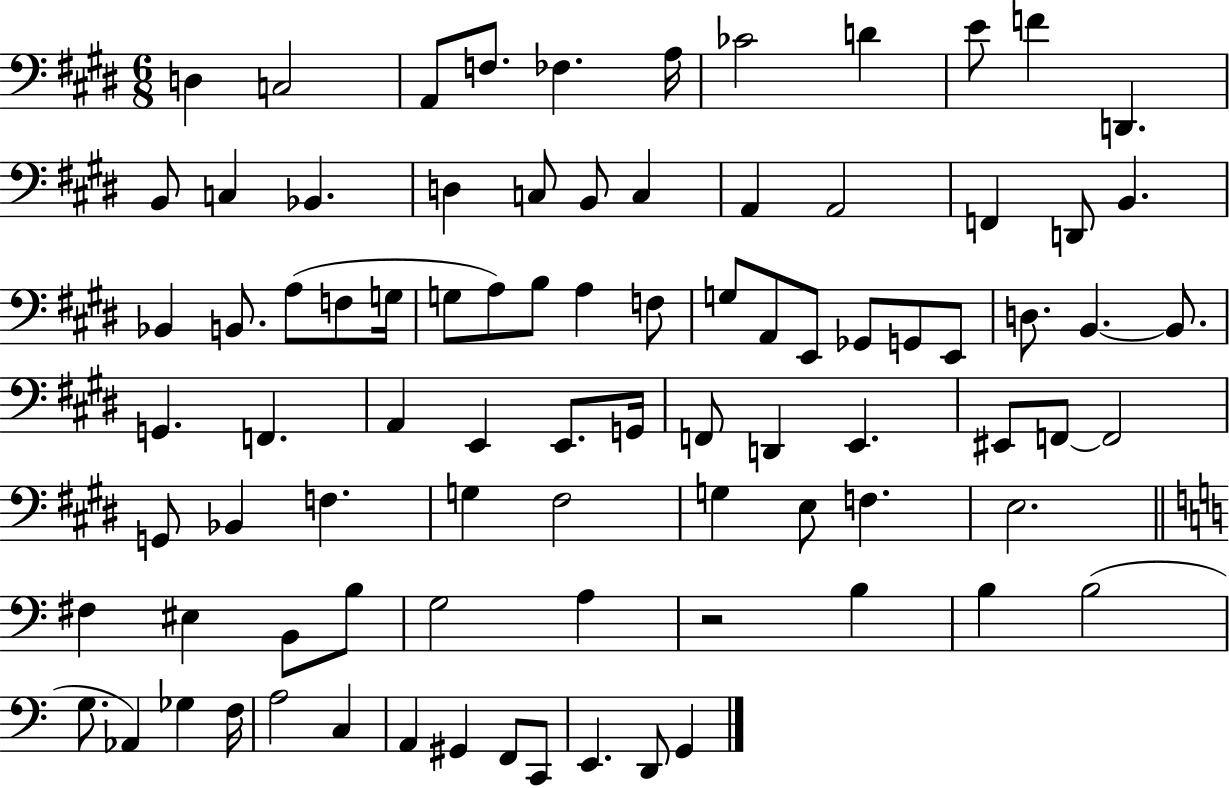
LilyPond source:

{
  \clef bass
  \numericTimeSignature
  \time 6/8
  \key e \major
  d4 c2 | a,8 f8. fes4. a16 | ces'2 d'4 | e'8 f'4 d,4. | \break b,8 c4 bes,4. | d4 c8 b,8 c4 | a,4 a,2 | f,4 d,8 b,4. | \break bes,4 b,8. a8( f8 g16 | g8 a8) b8 a4 f8 | g8 a,8 e,8 ges,8 g,8 e,8 | d8. b,4.~ b,8. | \break g,4. f,4. | a,4 e,4 e,8. g,16 | f,8 d,4 e,4. | eis,8 f,8~ f,2 | \break g,8 bes,4 f4. | g4 fis2 | g4 e8 f4. | e2. | \break \bar "||" \break \key c \major fis4 eis4 b,8 b8 | g2 a4 | r2 b4 | b4 b2( | \break g8. aes,4) ges4 f16 | a2 c4 | a,4 gis,4 f,8 c,8 | e,4. d,8 g,4 | \break \bar "|."
}